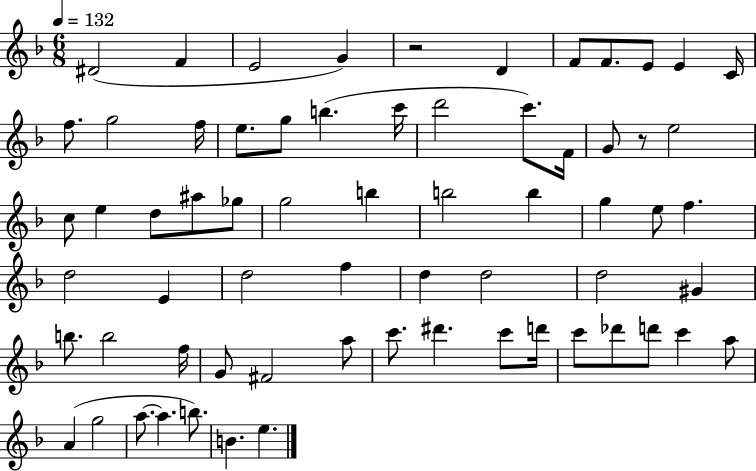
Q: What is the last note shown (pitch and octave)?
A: E5